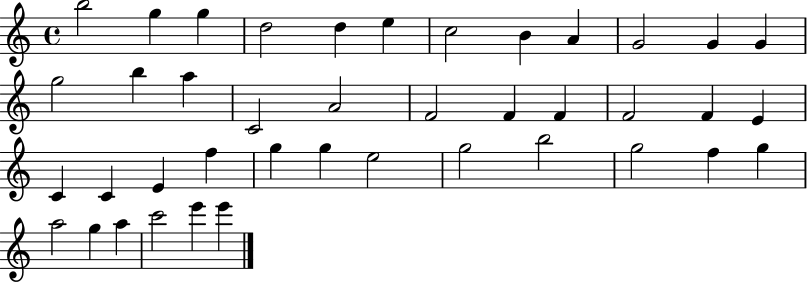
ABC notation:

X:1
T:
M:C
L:1/8
K:C
b4 g2 g2 | d4 d2 e2 | c4 B2 A2 | G4 G2 G2 |
g4 b2 a2 | C4 A4 | F4 F2 F2 | F4 F2 E2 |
C2 C2 E2 f2 | g2 g2 e4 | g4 b4 | g4 f2 g2 |
a4 g2 a2 | c'4 e'2 e'2 |]